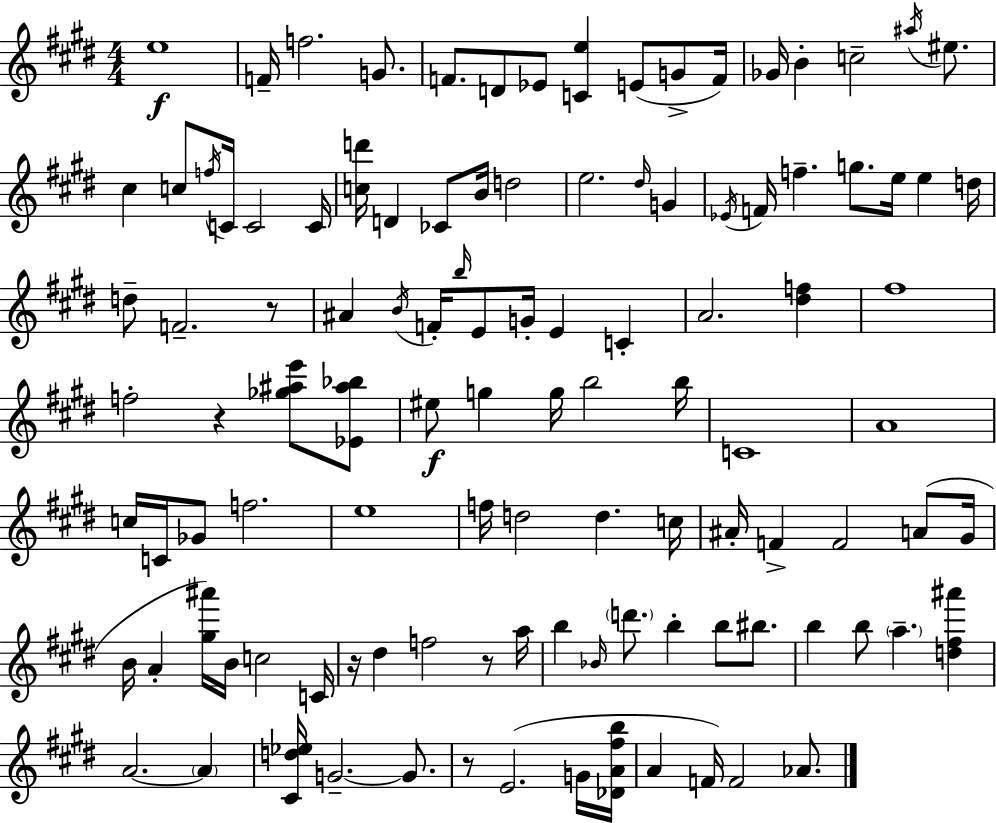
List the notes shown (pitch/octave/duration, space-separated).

E5/w F4/s F5/h. G4/e. F4/e. D4/e Eb4/e [C4,E5]/q E4/e G4/e F4/s Gb4/s B4/q C5/h {A#5/s} E#5/e. C#5/q C5/e {F5/s} C4/s C4/h C4/s [C5,D6]/s D4/q Cb4/e B4/s D5/h E5/h. {D#5/s} G4/q {Eb4/s} F4/s F5/q. G5/e. E5/s E5/q D5/s D5/e F4/h. R/e A#4/q {B4/s} F4/s {B5/s} E4/e G4/s E4/q C4/q A4/h. [D#5,F5]/q F#5/w F5/h R/q [Gb5,A#5,E6]/e [Eb4,A#5,Bb5]/e E#5/e G5/q G5/s B5/h B5/s C4/w A4/w C5/s C4/s Gb4/e F5/h. E5/w F5/s D5/h D5/q. C5/s A#4/s F4/q F4/h A4/e G#4/s B4/s A4/q [G#5,A#6]/s B4/s C5/h C4/s R/s D#5/q F5/h R/e A5/s B5/q {Bb4/s} D6/e. B5/q B5/e B#5/e. B5/q B5/e A5/q. [D5,F#5,A#6]/q A4/h. A4/q [C#4,D5,Eb5]/s G4/h. G4/e. R/e E4/h. G4/s [Db4,A4,F#5,B5]/s A4/q F4/s F4/h Ab4/e.